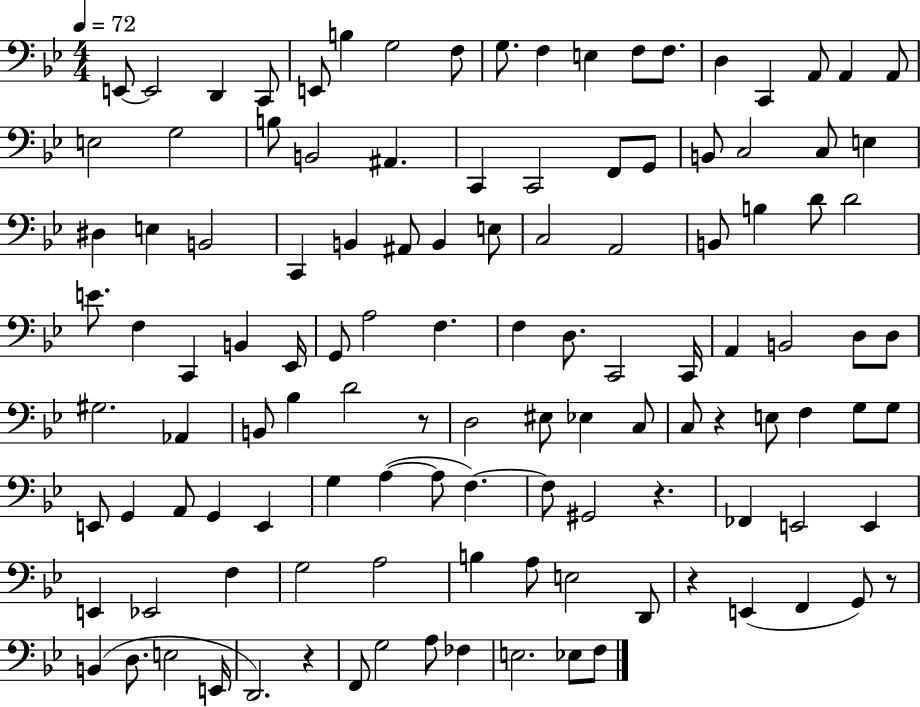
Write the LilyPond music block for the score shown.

{
  \clef bass
  \numericTimeSignature
  \time 4/4
  \key bes \major
  \tempo 4 = 72
  e,8~ e,2 d,4 c,8 | e,8 b4 g2 f8 | g8. f4 e4 f8 f8. | d4 c,4 a,8 a,4 a,8 | \break e2 g2 | b8 b,2 ais,4. | c,4 c,2 f,8 g,8 | b,8 c2 c8 e4 | \break dis4 e4 b,2 | c,4 b,4 ais,8 b,4 e8 | c2 a,2 | b,8 b4 d'8 d'2 | \break e'8. f4 c,4 b,4 ees,16 | g,8 a2 f4. | f4 d8. c,2 c,16 | a,4 b,2 d8 d8 | \break gis2. aes,4 | b,8 bes4 d'2 r8 | d2 eis8 ees4 c8 | c8 r4 e8 f4 g8 g8 | \break e,8 g,4 a,8 g,4 e,4 | g4 a4~( a8 f4.~) | f8 gis,2 r4. | fes,4 e,2 e,4 | \break e,4 ees,2 f4 | g2 a2 | b4 a8 e2 d,8 | r4 e,4( f,4 g,8) r8 | \break b,4( d8. e2 e,16 | d,2.) r4 | f,8 g2 a8 fes4 | e2. ees8 f8 | \break \bar "|."
}